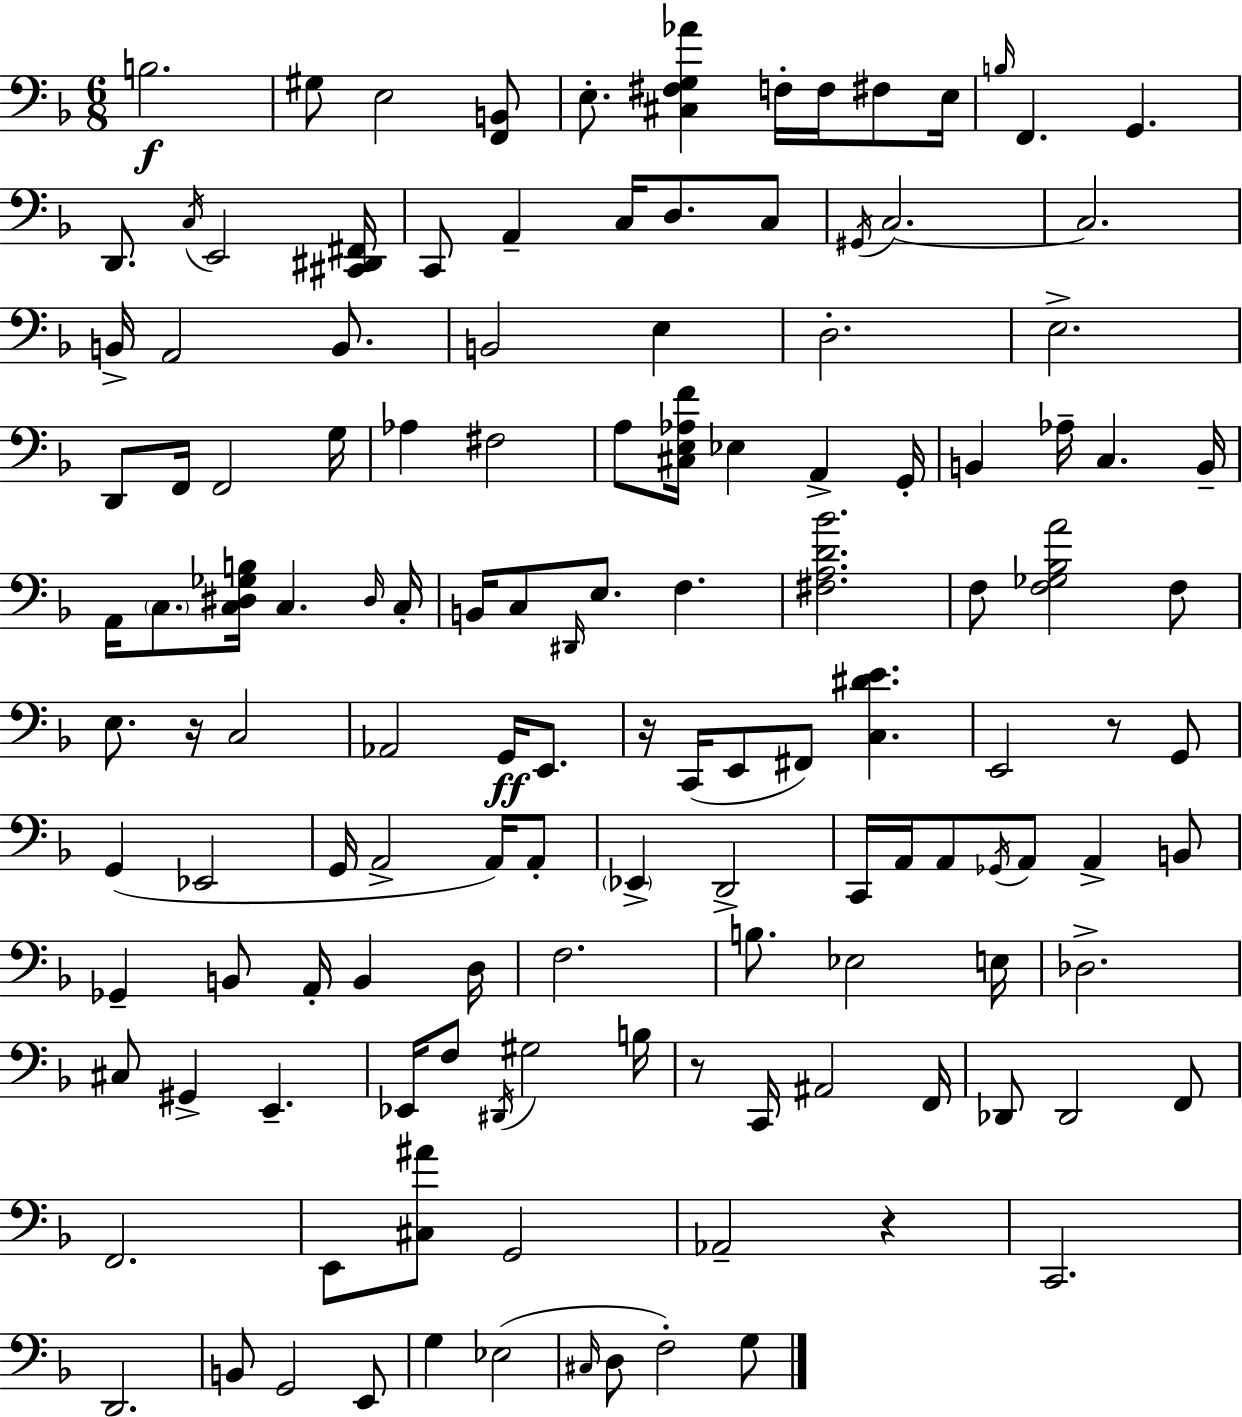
{
  \clef bass
  \numericTimeSignature
  \time 6/8
  \key f \major
  b2.\f | gis8 e2 <f, b,>8 | e8.-. <cis fis g aes'>4 f16-. f16 fis8 e16 | \grace { b16 } f,4. g,4. | \break d,8. \acciaccatura { c16 } e,2 <cis, dis, fis,>16 | c,8 a,4-- c16 d8. c8 | \acciaccatura { gis,16 } c2.~ | c2. | \break b,16-> a,2 b,8. | b,2 e4 | d2.-. | e2.-> | \break d,8 f,16 f,2 g16 | aes4 fis2 | a8 <cis e aes f'>16 ees4 a,4-> g,16-. | b,4 aes16-- c4. b,16-- | \break a,16 \parenthesize c8. <c dis ges b>16 c4. \grace { dis16 } c16-. | b,16 c8 \grace { dis,16 } e8. f4. | <fis a d' bes'>2. | f8 <f ges bes a'>2 f8 | \break e8. r16 c2 | aes,2 g,16\ff e,8. | r16 c,16( e,8 fis,8) <c dis' e'>4. | e,2 r8 g,8 | \break g,4( ees,2 | g,16 a,2-> a,16) a,8-. | \parenthesize ees,4-> d,2-> | c,16 a,16 a,8 \acciaccatura { ges,16 } a,8 a,4-> b,8 | \break ges,4-- b,8 a,16-. b,4 d16 | f2. | b8. ees2 e16 | des2.-> | \break cis8 gis,4-> e,4.-- | ees,16 f8 \acciaccatura { dis,16 } gis2 b16 | r8 c,16 ais,2 f,16 | des,8 des,2 f,8 | \break f,2. | e,8 <cis ais'>8 g,2 | aes,2-- r4 | c,2. | \break d,2. | b,8 g,2 e,8 | g4 ees2( | \grace { cis16 } d8 f2-.) g8 | \break \bar "|."
}